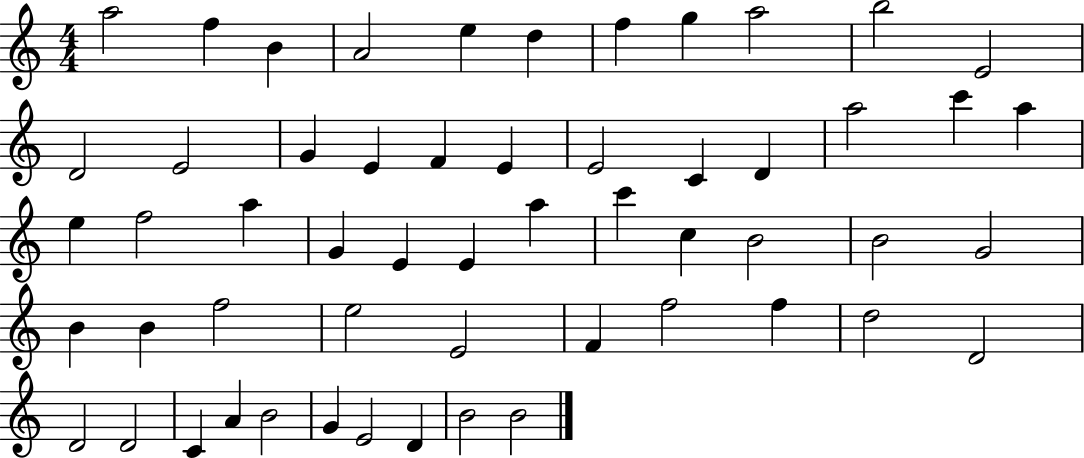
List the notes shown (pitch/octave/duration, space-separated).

A5/h F5/q B4/q A4/h E5/q D5/q F5/q G5/q A5/h B5/h E4/h D4/h E4/h G4/q E4/q F4/q E4/q E4/h C4/q D4/q A5/h C6/q A5/q E5/q F5/h A5/q G4/q E4/q E4/q A5/q C6/q C5/q B4/h B4/h G4/h B4/q B4/q F5/h E5/h E4/h F4/q F5/h F5/q D5/h D4/h D4/h D4/h C4/q A4/q B4/h G4/q E4/h D4/q B4/h B4/h